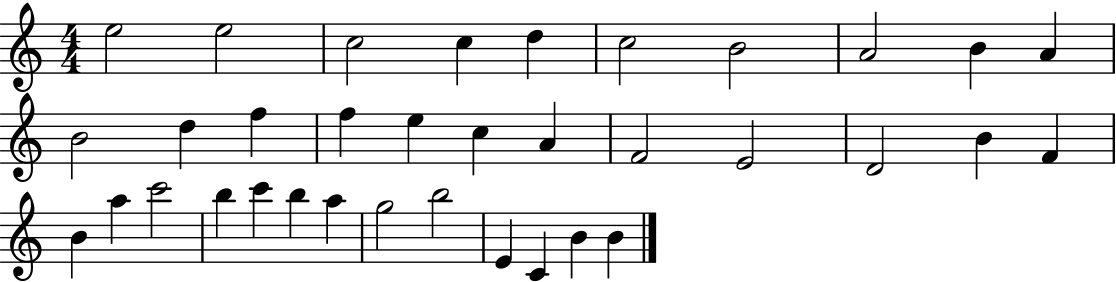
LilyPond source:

{
  \clef treble
  \numericTimeSignature
  \time 4/4
  \key c \major
  e''2 e''2 | c''2 c''4 d''4 | c''2 b'2 | a'2 b'4 a'4 | \break b'2 d''4 f''4 | f''4 e''4 c''4 a'4 | f'2 e'2 | d'2 b'4 f'4 | \break b'4 a''4 c'''2 | b''4 c'''4 b''4 a''4 | g''2 b''2 | e'4 c'4 b'4 b'4 | \break \bar "|."
}